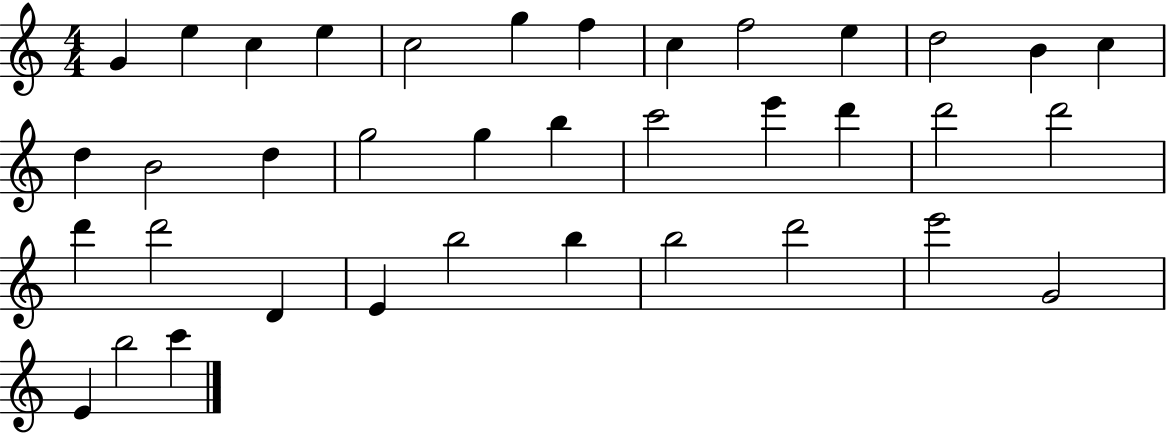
{
  \clef treble
  \numericTimeSignature
  \time 4/4
  \key c \major
  g'4 e''4 c''4 e''4 | c''2 g''4 f''4 | c''4 f''2 e''4 | d''2 b'4 c''4 | \break d''4 b'2 d''4 | g''2 g''4 b''4 | c'''2 e'''4 d'''4 | d'''2 d'''2 | \break d'''4 d'''2 d'4 | e'4 b''2 b''4 | b''2 d'''2 | e'''2 g'2 | \break e'4 b''2 c'''4 | \bar "|."
}